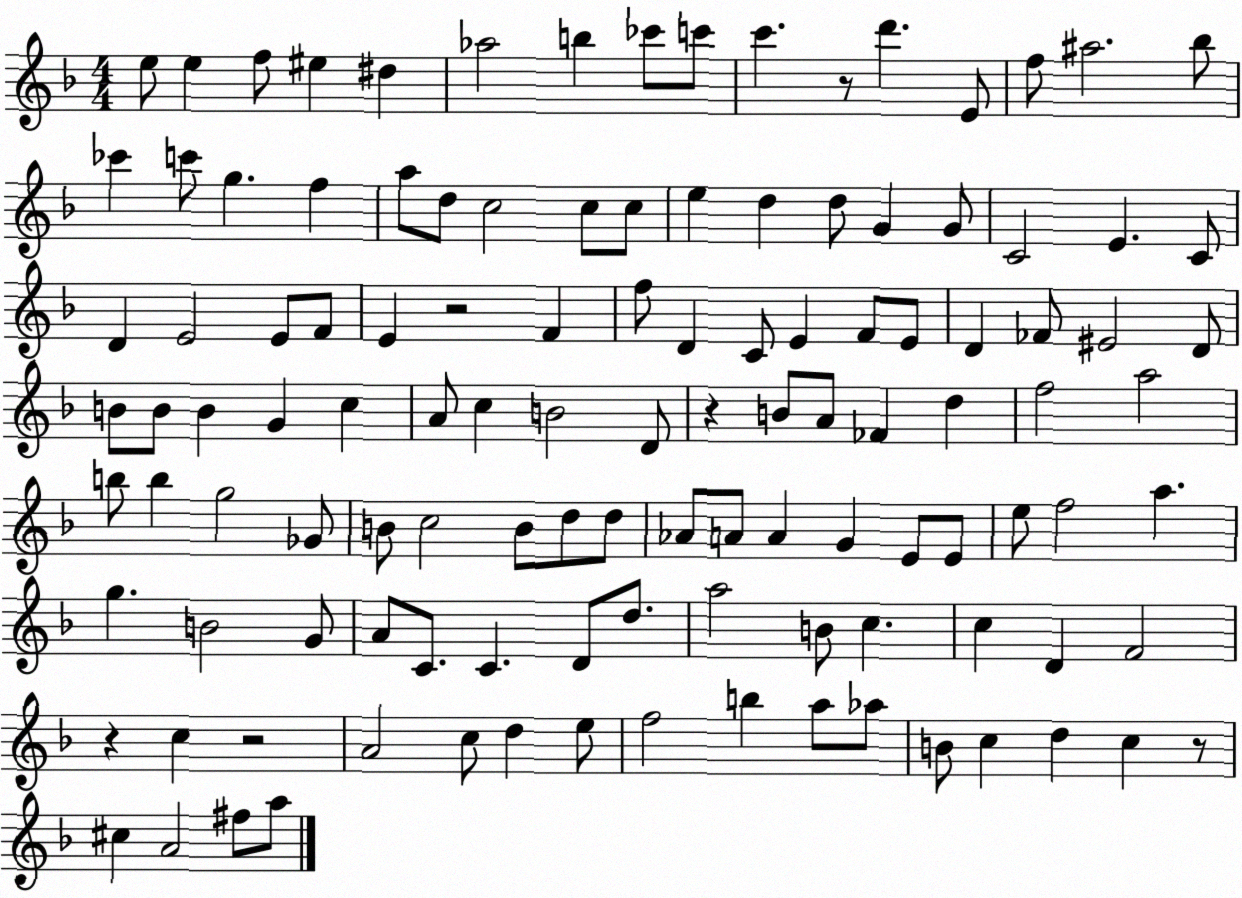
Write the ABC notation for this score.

X:1
T:
M:4/4
L:1/8
K:F
e e2 f ^e2 ^d2 | _a4 =b2 _c' =c' | c'3 z d'3 E | f ^a6 b |
_c'2 =c' g3 f2 | a d c4 c c | e2 d2 d G2 G | C4 E3 C |
D2 E4 E F | E2 z4 F2 | f D2 C E2 F E | D2 _F ^E4 D |
=B =B =B2 G2 c2 | A c2 =B4 D | z2 =B A _F2 d2 | f4 a4 |
=b =b2 g4 _G | =B c4 =B d d | _A =A =A2 G2 E E | e f4 a3 |
g3 =B4 G | A C3/2 C3 D d3/2 | a4 =B c3 | c2 D2 F4 |
z2 c2 z4 | A4 c d2 e | f4 =b2 a _a | =B c2 d2 c2 z |
^c2 A4 ^f a |]